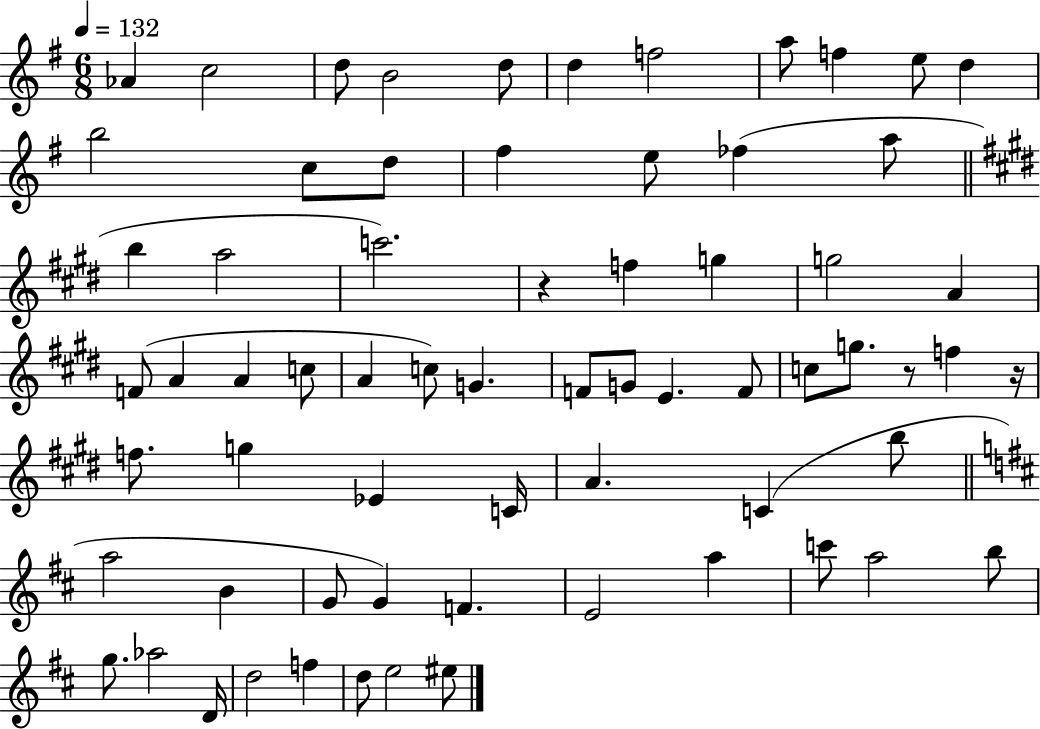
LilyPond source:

{
  \clef treble
  \numericTimeSignature
  \time 6/8
  \key g \major
  \tempo 4 = 132
  aes'4 c''2 | d''8 b'2 d''8 | d''4 f''2 | a''8 f''4 e''8 d''4 | \break b''2 c''8 d''8 | fis''4 e''8 fes''4( a''8 | \bar "||" \break \key e \major b''4 a''2 | c'''2.) | r4 f''4 g''4 | g''2 a'4 | \break f'8( a'4 a'4 c''8 | a'4 c''8) g'4. | f'8 g'8 e'4. f'8 | c''8 g''8. r8 f''4 r16 | \break f''8. g''4 ees'4 c'16 | a'4. c'4( b''8 | \bar "||" \break \key d \major a''2 b'4 | g'8 g'4) f'4. | e'2 a''4 | c'''8 a''2 b''8 | \break g''8. aes''2 d'16 | d''2 f''4 | d''8 e''2 eis''8 | \bar "|."
}